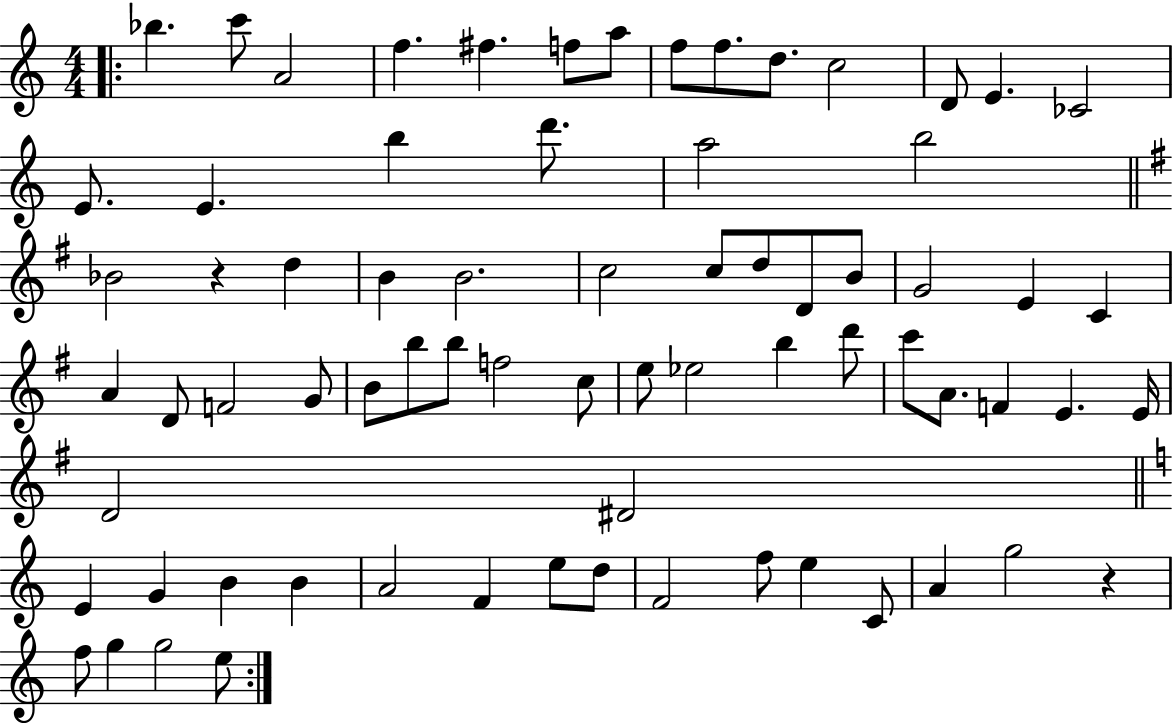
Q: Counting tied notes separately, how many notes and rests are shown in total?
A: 72